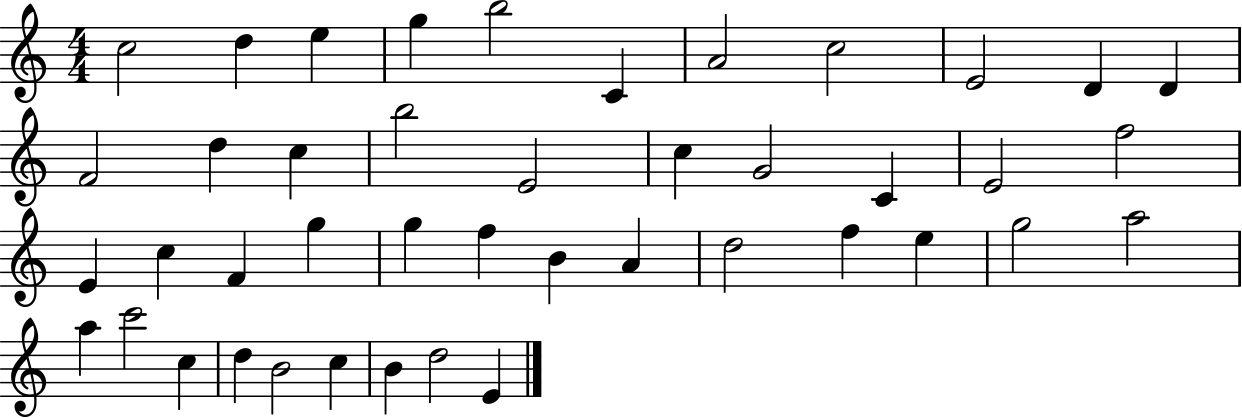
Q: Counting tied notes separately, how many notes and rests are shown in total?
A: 43